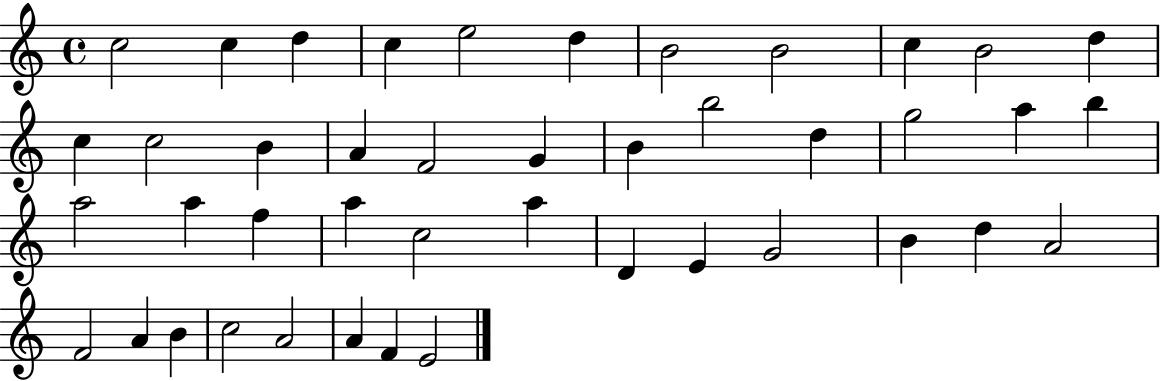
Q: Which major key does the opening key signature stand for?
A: C major